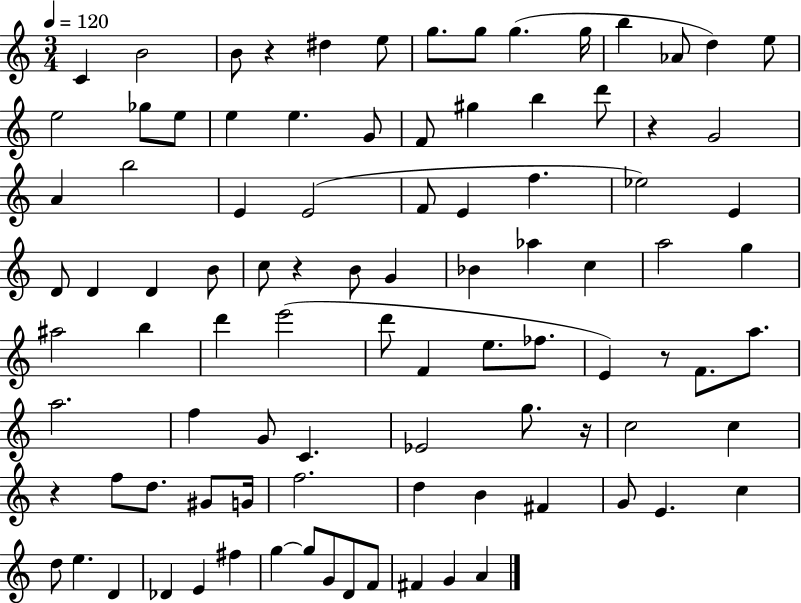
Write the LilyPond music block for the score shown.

{
  \clef treble
  \numericTimeSignature
  \time 3/4
  \key c \major
  \tempo 4 = 120
  c'4 b'2 | b'8 r4 dis''4 e''8 | g''8. g''8 g''4.( g''16 | b''4 aes'8 d''4) e''8 | \break e''2 ges''8 e''8 | e''4 e''4. g'8 | f'8 gis''4 b''4 d'''8 | r4 g'2 | \break a'4 b''2 | e'4 e'2( | f'8 e'4 f''4. | ees''2) e'4 | \break d'8 d'4 d'4 b'8 | c''8 r4 b'8 g'4 | bes'4 aes''4 c''4 | a''2 g''4 | \break ais''2 b''4 | d'''4 e'''2( | d'''8 f'4 e''8. fes''8. | e'4) r8 f'8. a''8. | \break a''2. | f''4 g'8 c'4. | ees'2 g''8. r16 | c''2 c''4 | \break r4 f''8 d''8. gis'8 g'16 | f''2. | d''4 b'4 fis'4 | g'8 e'4. c''4 | \break d''8 e''4. d'4 | des'4 e'4 fis''4 | g''4~ g''8 g'8 d'8 f'8 | fis'4 g'4 a'4 | \break \bar "|."
}